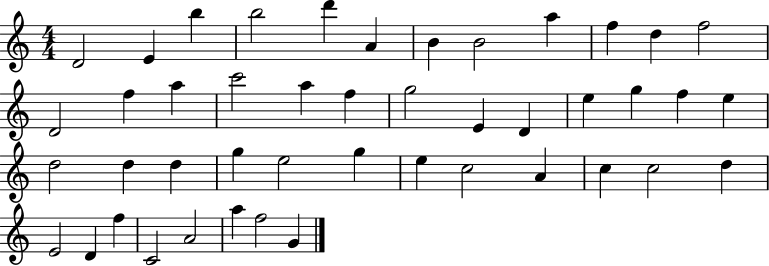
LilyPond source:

{
  \clef treble
  \numericTimeSignature
  \time 4/4
  \key c \major
  d'2 e'4 b''4 | b''2 d'''4 a'4 | b'4 b'2 a''4 | f''4 d''4 f''2 | \break d'2 f''4 a''4 | c'''2 a''4 f''4 | g''2 e'4 d'4 | e''4 g''4 f''4 e''4 | \break d''2 d''4 d''4 | g''4 e''2 g''4 | e''4 c''2 a'4 | c''4 c''2 d''4 | \break e'2 d'4 f''4 | c'2 a'2 | a''4 f''2 g'4 | \bar "|."
}